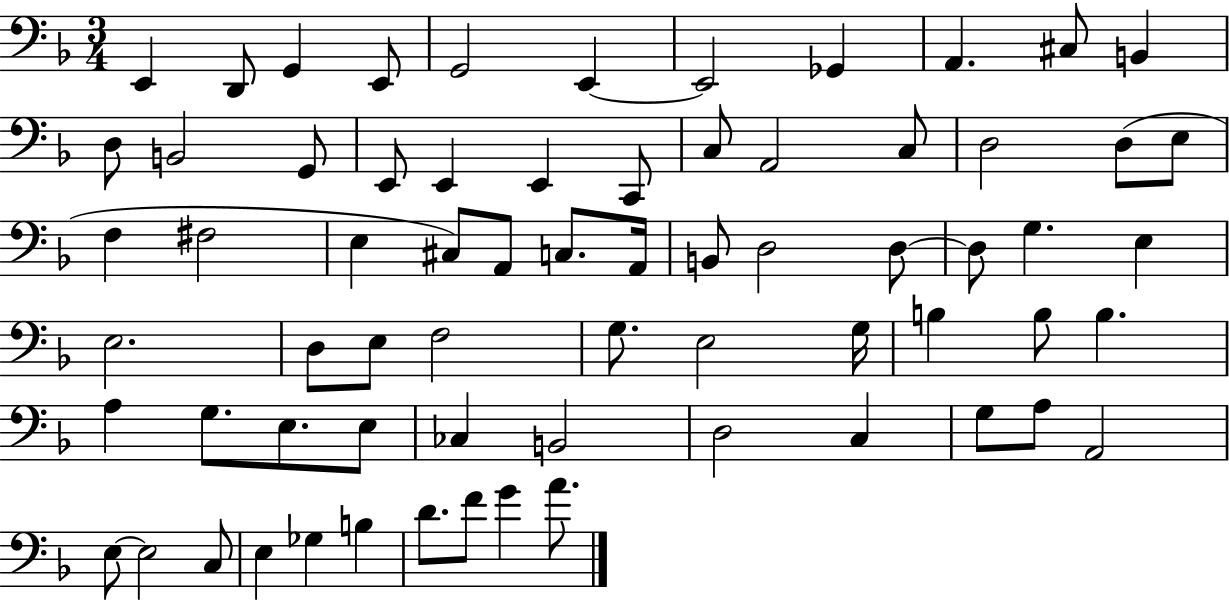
X:1
T:
M:3/4
L:1/8
K:F clef=bass
E,,2 D,, G,,2 E,, | G,,4 E,,2- | E,,4 _G,,2 | A,,3 ^C, =B,,2 |
D, =B,,4 G,, | E,, E,,2 E,,2 C,, | C, A,,4 C, | D,4 (D, E, |
F,2 ^F,4 | E,2 ^C,) A,, =C,3/2 A,,/2 | =B,, D,4 D,- | D, G,3 E,2 |
E,6 | D, E, F,4 | G,3/2 E,4 G,/2 | =B,2 =B, =B,3 |
A,2 G,3/2 E,3/2 E, | _C,2 =B,,4 | D,4 C,2 | G, A, A,,4 |
E,- E,4 C, | E,2 _G,2 =B,2 | D3/2 F G2 A3/2 |]